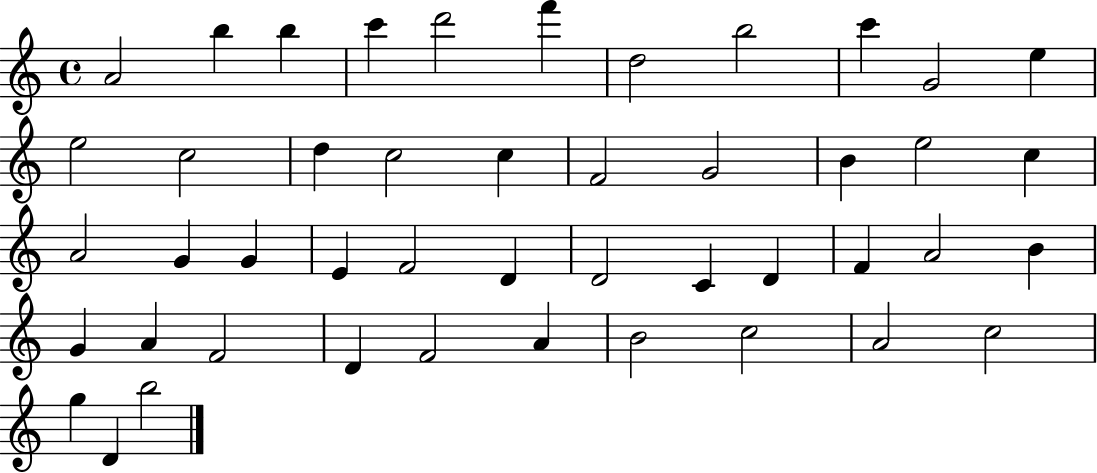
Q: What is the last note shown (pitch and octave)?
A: B5